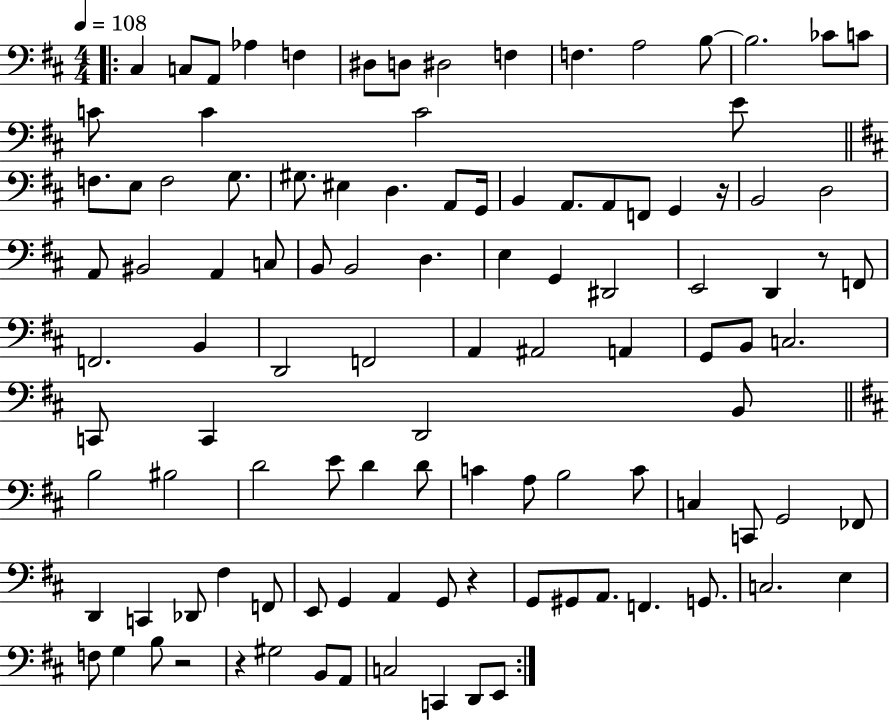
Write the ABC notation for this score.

X:1
T:
M:4/4
L:1/8
Q:1/4=108
K:D clef=bass
|: C,2 =C, A,, _A,2 =F,2 | ^D, =D, ^D,4 =F,2 | =F,3 A,4 B,- | B,6 _C =C |
=C =C2 =C4 E ||
K:D clef=bass
=F,3/2 E, =F,4 G,3/2 | ^G,3/2 ^E,2 D,3 A,, =G,,/2 | B,,2 A,,3/2 A,, =F,, G,,2 z/2 | B,,4 D,4 |
A,, ^B,,4 A,,2 =C, | B,, B,,4 D,3 | E,2 G,,2 ^D,,4 | E,,4 D,,2 z =F,, |
=F,,6 B,,2 | D,,4 =F,,4 | A,,2 ^A,,4 =A,,2 | G,, B,, =C,6 |
=C,, =C,,2 D,,4 B,, ||
K:D clef=bass
B,4 ^B,4 | D4 E D2 D | =C2 A, B,4 =C | =C,2 =C,, G,,4 _F,, |
D,,2 =C,,2 _D,, F,2 =F,, | E,, G,,2 A,,2 G,, z2 | G,, ^G,, A,,3/2 =F,,3 =G,,3/2 | =C,6 E,2 |
=F, G,2 B, z4 | z2 ^G,4 B,, A,, | =C,4 =C,,2 D,, E,, :|